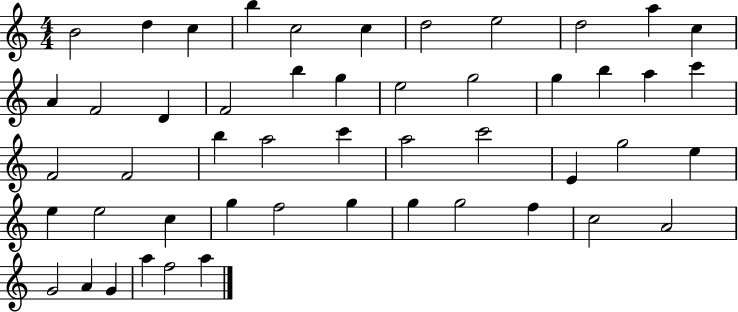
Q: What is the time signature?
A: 4/4